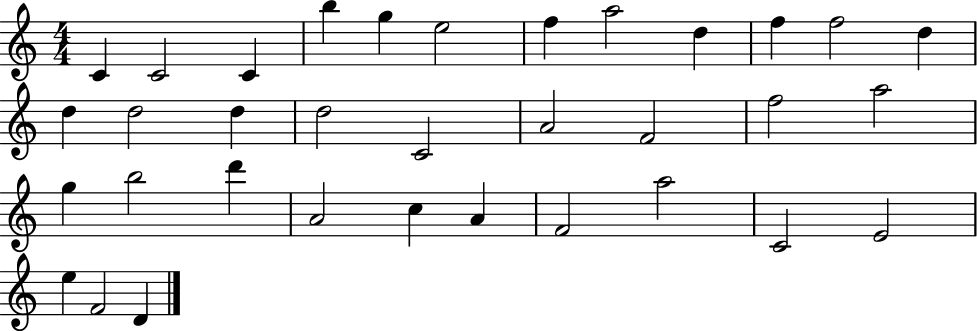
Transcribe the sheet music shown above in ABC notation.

X:1
T:
M:4/4
L:1/8
K:C
C2 C4 C2 | b2 g2 e4 | f2 a4 d2 | f2 f4 d2 |
d2 d4 d2 | d4 C4 | A4 F4 | f4 a4 |
g2 b4 d'2 | A4 c2 A2 | F4 a4 | C4 E4 |
e2 F4 D2 |]